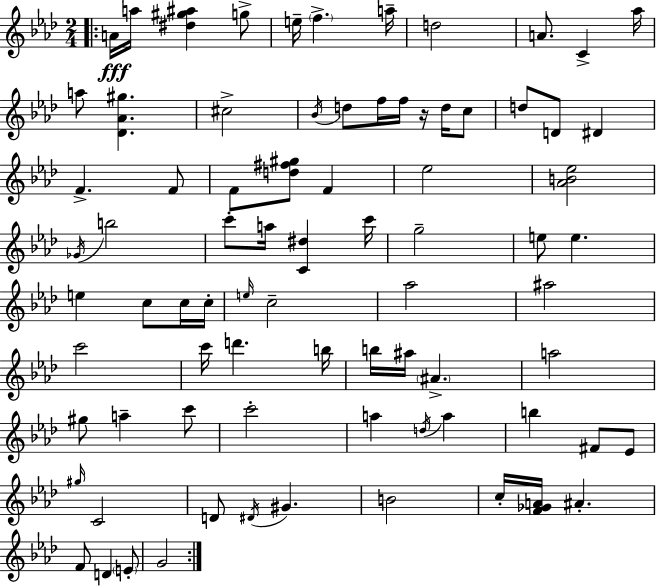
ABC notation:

X:1
T:
M:2/4
L:1/8
K:Fm
|: !fff!=A/2 =a/2 [^d^g^a]2 !accent!=g | !tenuto!=e/2 !accent!f3 !tenuto!=a/2 | =d4 | =A3/2 !accent!C2 _a/2 |
=a [D_A^g]3 | !accent!^c4 | {/B/2} =d f/2 f/2 z/2 =d/2 c | =d =D ^D2 |
!accent!F3 F | F [=d^f^g] =F2 | e4 | [A=Be]4 |
{/_G/2} =b4 | .c' =a/2 [C^d]2 c'/2 | !tenuto!g4 | =e =e3 |
=e2 c c/2 .c/2 | {=e/2} !tenuto!c4 | a4 | ^a4 |
c'4 | c'/2 =d'3 =b/2 | =b/2 ^a/2 !accent!^A3 | =a4 |
^g !tenuto!=a2 c' | .c'4 | =a2 {/=d/2} =a2 | =b2 ^F E |
{^g/2} C4 | =D {/^D/2} ^G3 | =B4 | .c/2 [F_G=A]/2 .^A3 |
F =D2 .=E | G4 :|